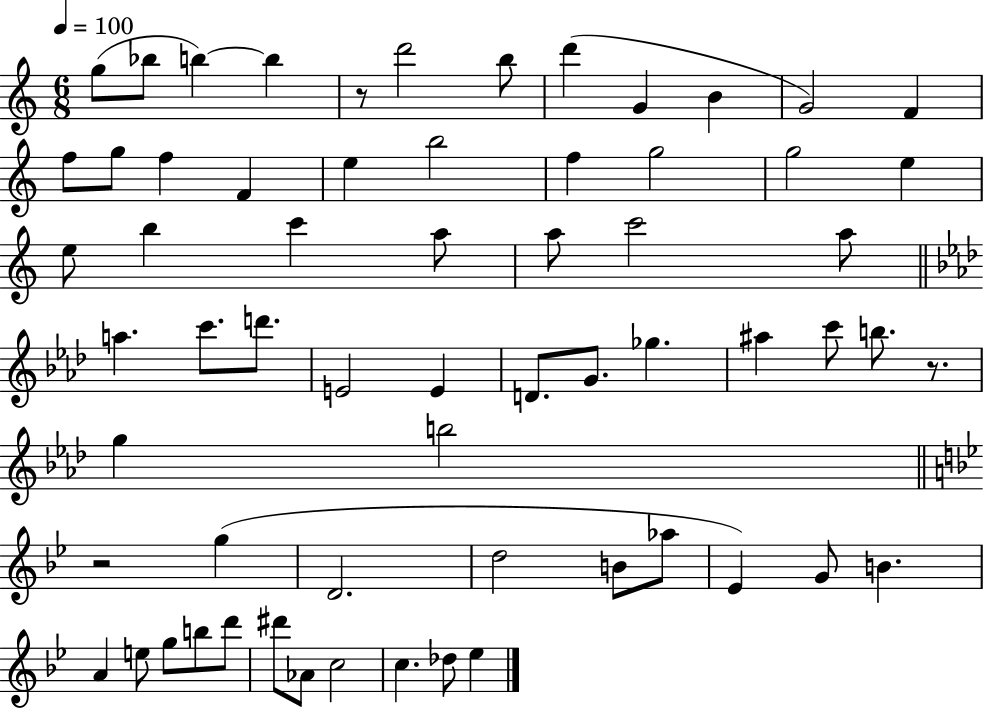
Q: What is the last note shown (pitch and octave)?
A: Eb5